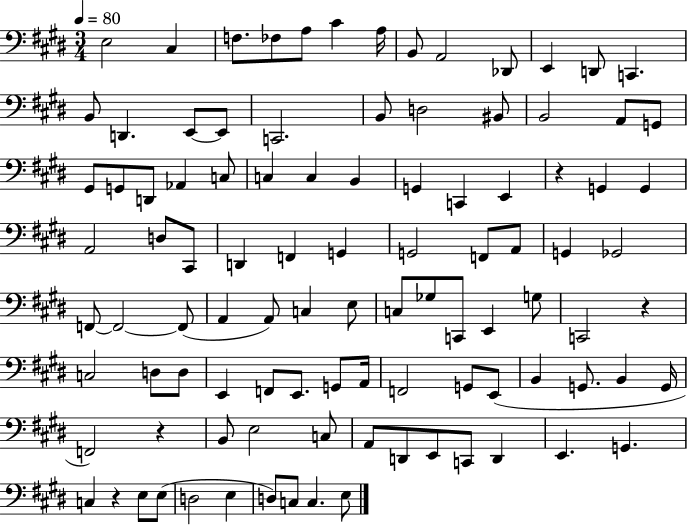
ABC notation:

X:1
T:
M:3/4
L:1/8
Q:1/4=80
K:E clef=bass
E,4 C,2 | =F,3/2 _F, A, C2 A,/2 | B,, A,,4 _D,, | E,,2 =D,, =C,,3 |
B,, =D,,3 E,,- E,, | =C,,6 | B,, =D,4 ^B,, | B,,4 A,, =G,, |
G,, =G,, =D,, _A,,2 =C, | =C,2 =C,2 B,,2 | =G,,2 =C,,2 E,,2 | z2 =G,,2 =G,,2 |
A,,4 =D, C,, | =D,,2 =F,,2 =G,,2 | =G,,4 =F,, A,, | =G,,2 _G,,4 |
=F,,- =F,,4- (=F,, | A,,2 A,,) =C,2 E, | =C, _G, =C,, E,,2 =G, | =C,,4 z2 |
=C,4 =D, =D, | E,,2 =F,, E,,3/2 =G,, A,,/2 | =F,,4 =G,, (E,, | B,,2 =G,,3/2 B,,2 =G,,/2 |
=F,,4) z2 | B,, E,4 =C, | A,, =D,, E,, =C,, =D,,2 | E,,3 =G,,3 |
=C,2 z2 E, (E, | =D,4 E,2 | =D,) =C, =C,3 E, |]